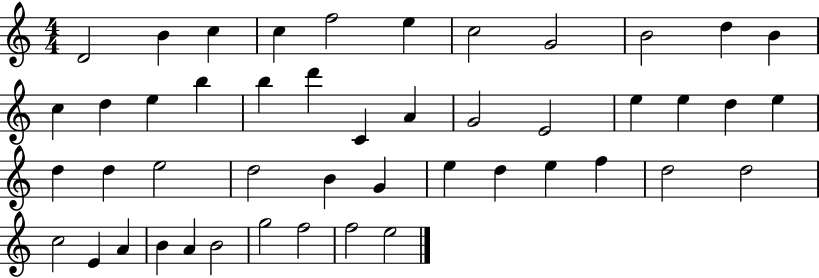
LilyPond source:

{
  \clef treble
  \numericTimeSignature
  \time 4/4
  \key c \major
  d'2 b'4 c''4 | c''4 f''2 e''4 | c''2 g'2 | b'2 d''4 b'4 | \break c''4 d''4 e''4 b''4 | b''4 d'''4 c'4 a'4 | g'2 e'2 | e''4 e''4 d''4 e''4 | \break d''4 d''4 e''2 | d''2 b'4 g'4 | e''4 d''4 e''4 f''4 | d''2 d''2 | \break c''2 e'4 a'4 | b'4 a'4 b'2 | g''2 f''2 | f''2 e''2 | \break \bar "|."
}